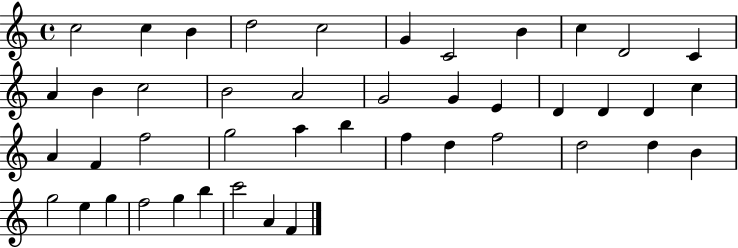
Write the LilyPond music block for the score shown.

{
  \clef treble
  \time 4/4
  \defaultTimeSignature
  \key c \major
  c''2 c''4 b'4 | d''2 c''2 | g'4 c'2 b'4 | c''4 d'2 c'4 | \break a'4 b'4 c''2 | b'2 a'2 | g'2 g'4 e'4 | d'4 d'4 d'4 c''4 | \break a'4 f'4 f''2 | g''2 a''4 b''4 | f''4 d''4 f''2 | d''2 d''4 b'4 | \break g''2 e''4 g''4 | f''2 g''4 b''4 | c'''2 a'4 f'4 | \bar "|."
}